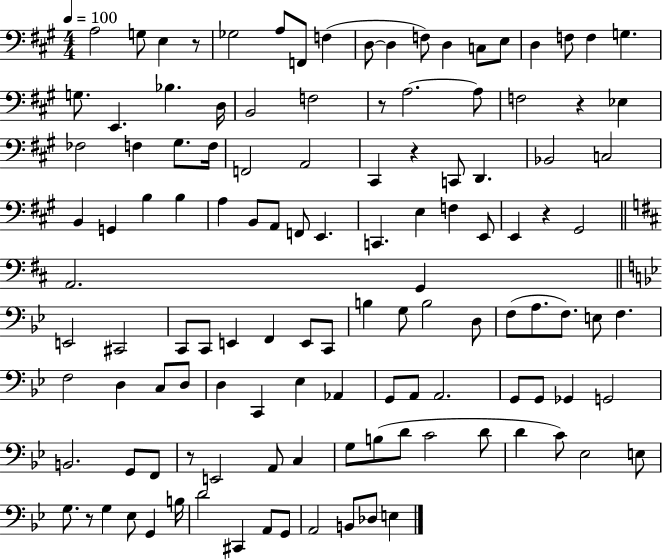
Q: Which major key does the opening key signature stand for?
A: A major